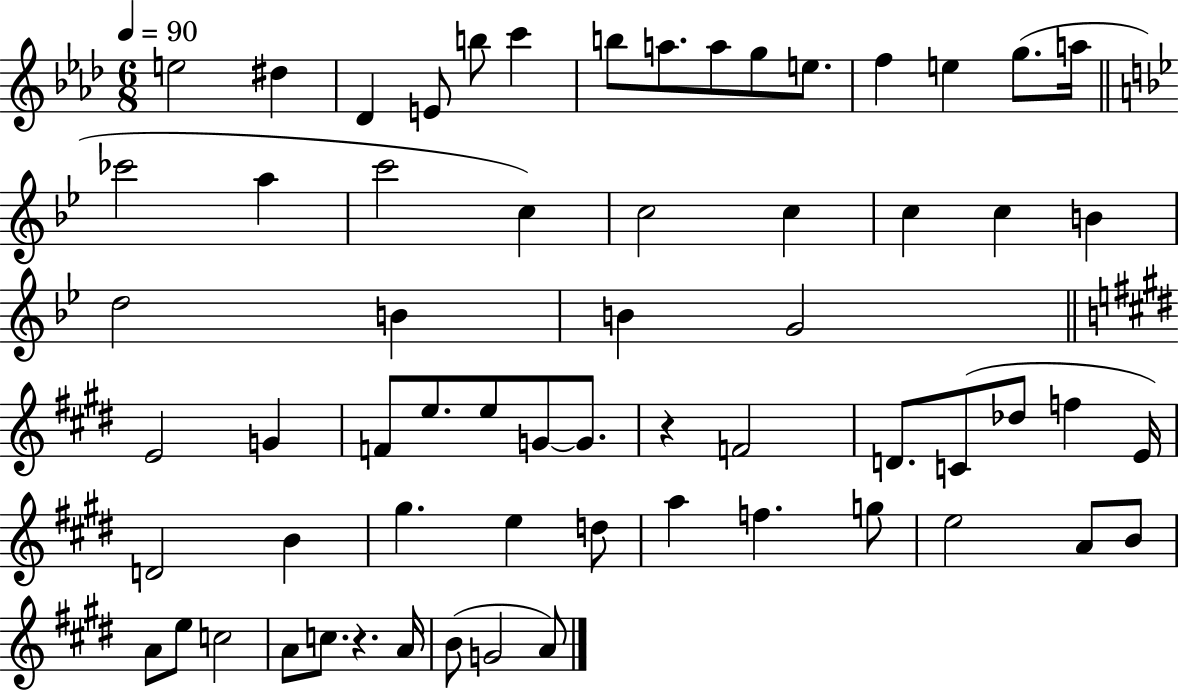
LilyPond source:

{
  \clef treble
  \numericTimeSignature
  \time 6/8
  \key aes \major
  \tempo 4 = 90
  e''2 dis''4 | des'4 e'8 b''8 c'''4 | b''8 a''8. a''8 g''8 e''8. | f''4 e''4 g''8.( a''16 | \break \bar "||" \break \key bes \major ces'''2 a''4 | c'''2 c''4) | c''2 c''4 | c''4 c''4 b'4 | \break d''2 b'4 | b'4 g'2 | \bar "||" \break \key e \major e'2 g'4 | f'8 e''8. e''8 g'8~ g'8. | r4 f'2 | d'8. c'8( des''8 f''4 e'16) | \break d'2 b'4 | gis''4. e''4 d''8 | a''4 f''4. g''8 | e''2 a'8 b'8 | \break a'8 e''8 c''2 | a'8 c''8. r4. a'16 | b'8( g'2 a'8) | \bar "|."
}